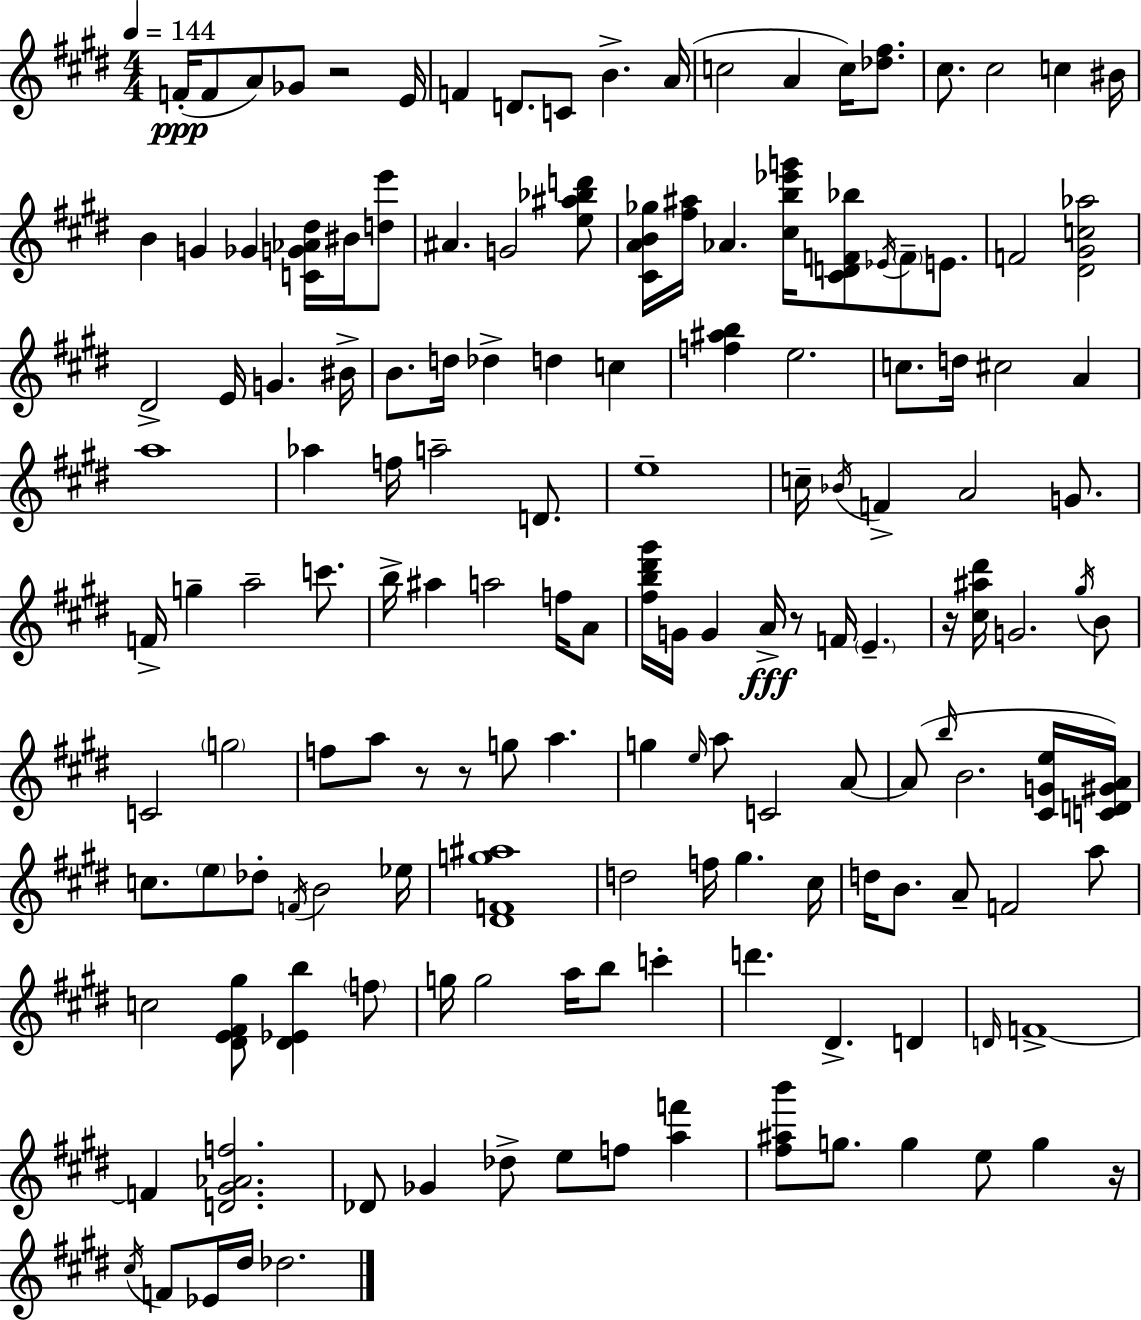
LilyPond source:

{
  \clef treble
  \numericTimeSignature
  \time 4/4
  \key e \major
  \tempo 4 = 144
  f'16-.(\ppp f'8 a'8) ges'8 r2 e'16 | f'4 d'8. c'8 b'4.-> a'16( | c''2 a'4 c''16) <des'' fis''>8. | cis''8. cis''2 c''4 bis'16 | \break b'4 g'4 ges'4 <c' g' aes' dis''>16 bis'16 <d'' e'''>8 | ais'4. g'2 <e'' ais'' bes'' d'''>8 | <cis' a' b' ges''>16 <fis'' ais''>16 aes'4. <cis'' b'' ees''' g'''>16 <cis' d' f' bes''>8 \acciaccatura { ees'16 } \parenthesize f'8-- e'8. | f'2 <dis' gis' c'' aes''>2 | \break dis'2-> e'16 g'4. bis'16-> | b'8. d''16 des''4-> d''4 c''4 | <f'' ais'' b''>4 e''2. | c''8. d''16 cis''2 a'4 | \break a''1 | aes''4 f''16 a''2-- d'8. | e''1-- | c''16-- \acciaccatura { bes'16 } f'4-> a'2 g'8. | \break f'16-> g''4-- a''2-- c'''8. | b''16-> ais''4 a''2 f''16 a'8 | <fis'' b'' dis''' gis'''>16 g'16 g'4 a'16->\fff r8 f'16 \parenthesize e'4.-- | r16 <cis'' ais'' dis'''>16 g'2. \acciaccatura { gis''16 } b'8 | \break c'2 \parenthesize g''2 | f''8 a''8 r8 r8 g''8 a''4. | g''4 \grace { e''16 } a''8 c'2 a'8~ | a'8( \grace { b''16 } b'2. <cis' g' e''>16 <c' d' gis' a'>16) | \break c''8. \parenthesize e''8 des''8-. \acciaccatura { f'16 } b'2 ees''16 | <dis' f' g'' ais''>1 | d''2 f''16 gis''4. cis''16 | d''16 b'8. a'8-- f'2 a''8 | \break c''2 <dis' e' fis' gis''>8 <dis' ees' b''>4 \parenthesize f''8 | g''16 g''2 a''16 b''8 c'''4-. | d'''4. dis'4.-> d'4 | \grace { d'16 } f'1->~ | \break f'4 <d' gis' aes' f''>2. | des'8 ges'4 des''8-> e''8 f''8 <a'' f'''>4 | <fis'' ais'' b'''>8 g''8. g''4 e''8 g''4 r16 | \acciaccatura { cis''16 } f'8 ees'16 dis''16 des''2. | \break \bar "|."
}